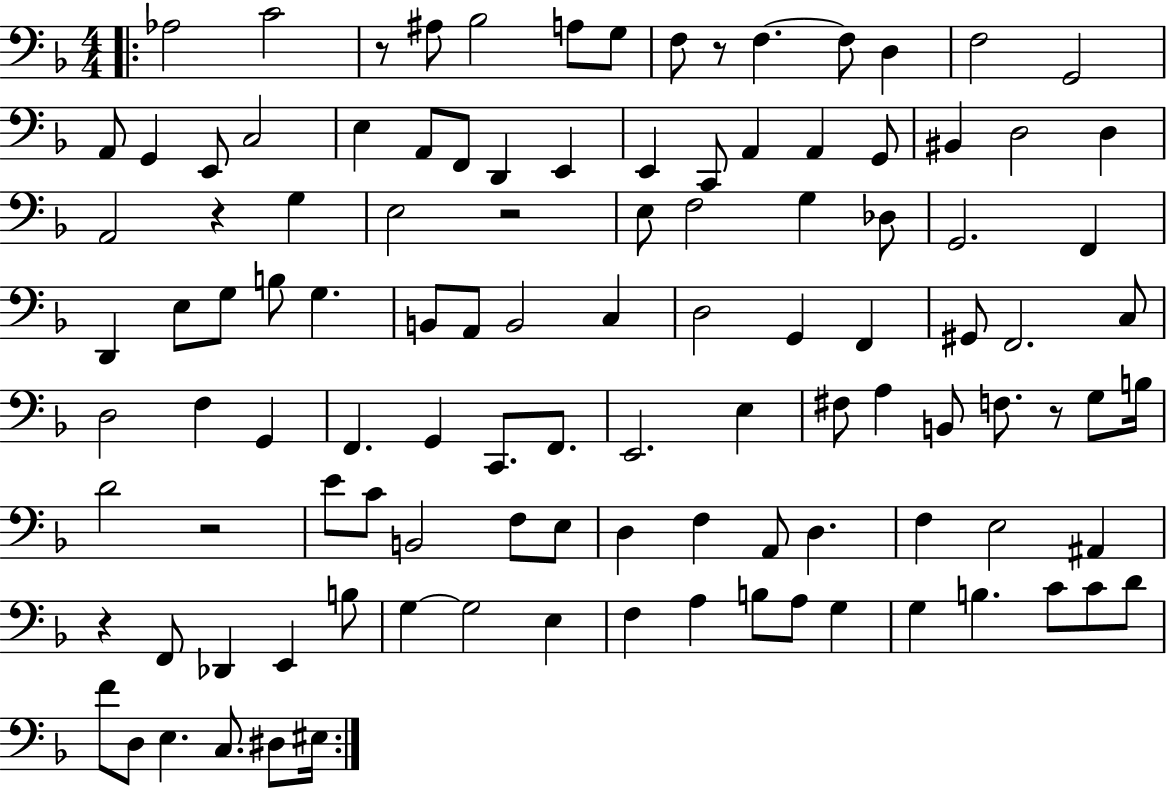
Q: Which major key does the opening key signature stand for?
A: F major